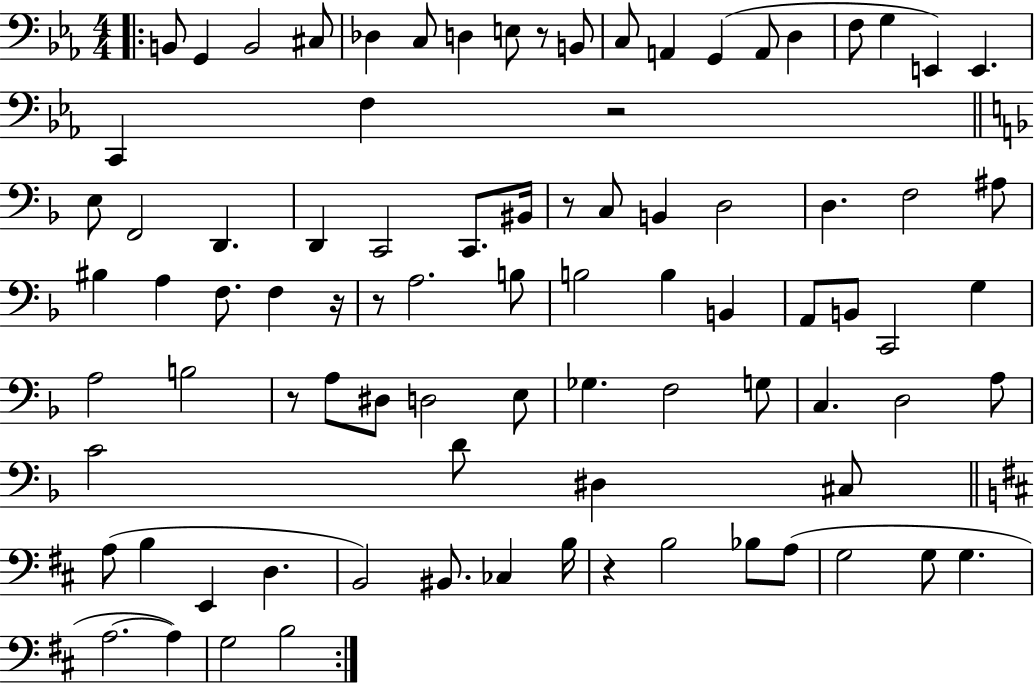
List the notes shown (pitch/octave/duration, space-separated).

B2/e G2/q B2/h C#3/e Db3/q C3/e D3/q E3/e R/e B2/e C3/e A2/q G2/q A2/e D3/q F3/e G3/q E2/q E2/q. C2/q F3/q R/h E3/e F2/h D2/q. D2/q C2/h C2/e. B#2/s R/e C3/e B2/q D3/h D3/q. F3/h A#3/e B#3/q A3/q F3/e. F3/q R/s R/e A3/h. B3/e B3/h B3/q B2/q A2/e B2/e C2/h G3/q A3/h B3/h R/e A3/e D#3/e D3/h E3/e Gb3/q. F3/h G3/e C3/q. D3/h A3/e C4/h D4/e D#3/q C#3/e A3/e B3/q E2/q D3/q. B2/h B#2/e. Cb3/q B3/s R/q B3/h Bb3/e A3/e G3/h G3/e G3/q. A3/h. A3/q G3/h B3/h